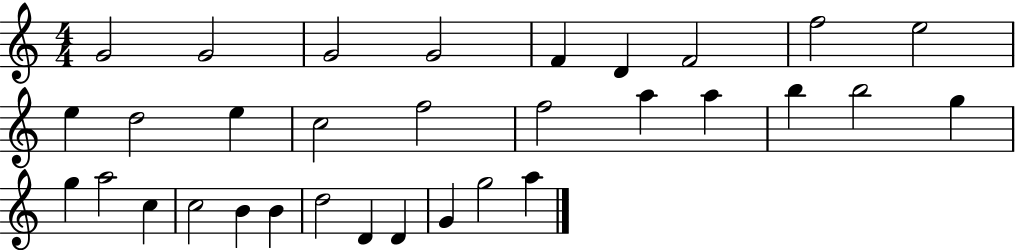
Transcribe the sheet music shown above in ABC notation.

X:1
T:
M:4/4
L:1/8
K:C
G4 G4 | G4 G4 | F2 D2 F4 | f4 e4 |
e2 d4 e2 | c4 f4 | f4 a2 a2 | b2 b4 g2 |
g2 a4 c2 | c4 B2 B2 | d4 D2 D2 | G2 g4 a2 |]